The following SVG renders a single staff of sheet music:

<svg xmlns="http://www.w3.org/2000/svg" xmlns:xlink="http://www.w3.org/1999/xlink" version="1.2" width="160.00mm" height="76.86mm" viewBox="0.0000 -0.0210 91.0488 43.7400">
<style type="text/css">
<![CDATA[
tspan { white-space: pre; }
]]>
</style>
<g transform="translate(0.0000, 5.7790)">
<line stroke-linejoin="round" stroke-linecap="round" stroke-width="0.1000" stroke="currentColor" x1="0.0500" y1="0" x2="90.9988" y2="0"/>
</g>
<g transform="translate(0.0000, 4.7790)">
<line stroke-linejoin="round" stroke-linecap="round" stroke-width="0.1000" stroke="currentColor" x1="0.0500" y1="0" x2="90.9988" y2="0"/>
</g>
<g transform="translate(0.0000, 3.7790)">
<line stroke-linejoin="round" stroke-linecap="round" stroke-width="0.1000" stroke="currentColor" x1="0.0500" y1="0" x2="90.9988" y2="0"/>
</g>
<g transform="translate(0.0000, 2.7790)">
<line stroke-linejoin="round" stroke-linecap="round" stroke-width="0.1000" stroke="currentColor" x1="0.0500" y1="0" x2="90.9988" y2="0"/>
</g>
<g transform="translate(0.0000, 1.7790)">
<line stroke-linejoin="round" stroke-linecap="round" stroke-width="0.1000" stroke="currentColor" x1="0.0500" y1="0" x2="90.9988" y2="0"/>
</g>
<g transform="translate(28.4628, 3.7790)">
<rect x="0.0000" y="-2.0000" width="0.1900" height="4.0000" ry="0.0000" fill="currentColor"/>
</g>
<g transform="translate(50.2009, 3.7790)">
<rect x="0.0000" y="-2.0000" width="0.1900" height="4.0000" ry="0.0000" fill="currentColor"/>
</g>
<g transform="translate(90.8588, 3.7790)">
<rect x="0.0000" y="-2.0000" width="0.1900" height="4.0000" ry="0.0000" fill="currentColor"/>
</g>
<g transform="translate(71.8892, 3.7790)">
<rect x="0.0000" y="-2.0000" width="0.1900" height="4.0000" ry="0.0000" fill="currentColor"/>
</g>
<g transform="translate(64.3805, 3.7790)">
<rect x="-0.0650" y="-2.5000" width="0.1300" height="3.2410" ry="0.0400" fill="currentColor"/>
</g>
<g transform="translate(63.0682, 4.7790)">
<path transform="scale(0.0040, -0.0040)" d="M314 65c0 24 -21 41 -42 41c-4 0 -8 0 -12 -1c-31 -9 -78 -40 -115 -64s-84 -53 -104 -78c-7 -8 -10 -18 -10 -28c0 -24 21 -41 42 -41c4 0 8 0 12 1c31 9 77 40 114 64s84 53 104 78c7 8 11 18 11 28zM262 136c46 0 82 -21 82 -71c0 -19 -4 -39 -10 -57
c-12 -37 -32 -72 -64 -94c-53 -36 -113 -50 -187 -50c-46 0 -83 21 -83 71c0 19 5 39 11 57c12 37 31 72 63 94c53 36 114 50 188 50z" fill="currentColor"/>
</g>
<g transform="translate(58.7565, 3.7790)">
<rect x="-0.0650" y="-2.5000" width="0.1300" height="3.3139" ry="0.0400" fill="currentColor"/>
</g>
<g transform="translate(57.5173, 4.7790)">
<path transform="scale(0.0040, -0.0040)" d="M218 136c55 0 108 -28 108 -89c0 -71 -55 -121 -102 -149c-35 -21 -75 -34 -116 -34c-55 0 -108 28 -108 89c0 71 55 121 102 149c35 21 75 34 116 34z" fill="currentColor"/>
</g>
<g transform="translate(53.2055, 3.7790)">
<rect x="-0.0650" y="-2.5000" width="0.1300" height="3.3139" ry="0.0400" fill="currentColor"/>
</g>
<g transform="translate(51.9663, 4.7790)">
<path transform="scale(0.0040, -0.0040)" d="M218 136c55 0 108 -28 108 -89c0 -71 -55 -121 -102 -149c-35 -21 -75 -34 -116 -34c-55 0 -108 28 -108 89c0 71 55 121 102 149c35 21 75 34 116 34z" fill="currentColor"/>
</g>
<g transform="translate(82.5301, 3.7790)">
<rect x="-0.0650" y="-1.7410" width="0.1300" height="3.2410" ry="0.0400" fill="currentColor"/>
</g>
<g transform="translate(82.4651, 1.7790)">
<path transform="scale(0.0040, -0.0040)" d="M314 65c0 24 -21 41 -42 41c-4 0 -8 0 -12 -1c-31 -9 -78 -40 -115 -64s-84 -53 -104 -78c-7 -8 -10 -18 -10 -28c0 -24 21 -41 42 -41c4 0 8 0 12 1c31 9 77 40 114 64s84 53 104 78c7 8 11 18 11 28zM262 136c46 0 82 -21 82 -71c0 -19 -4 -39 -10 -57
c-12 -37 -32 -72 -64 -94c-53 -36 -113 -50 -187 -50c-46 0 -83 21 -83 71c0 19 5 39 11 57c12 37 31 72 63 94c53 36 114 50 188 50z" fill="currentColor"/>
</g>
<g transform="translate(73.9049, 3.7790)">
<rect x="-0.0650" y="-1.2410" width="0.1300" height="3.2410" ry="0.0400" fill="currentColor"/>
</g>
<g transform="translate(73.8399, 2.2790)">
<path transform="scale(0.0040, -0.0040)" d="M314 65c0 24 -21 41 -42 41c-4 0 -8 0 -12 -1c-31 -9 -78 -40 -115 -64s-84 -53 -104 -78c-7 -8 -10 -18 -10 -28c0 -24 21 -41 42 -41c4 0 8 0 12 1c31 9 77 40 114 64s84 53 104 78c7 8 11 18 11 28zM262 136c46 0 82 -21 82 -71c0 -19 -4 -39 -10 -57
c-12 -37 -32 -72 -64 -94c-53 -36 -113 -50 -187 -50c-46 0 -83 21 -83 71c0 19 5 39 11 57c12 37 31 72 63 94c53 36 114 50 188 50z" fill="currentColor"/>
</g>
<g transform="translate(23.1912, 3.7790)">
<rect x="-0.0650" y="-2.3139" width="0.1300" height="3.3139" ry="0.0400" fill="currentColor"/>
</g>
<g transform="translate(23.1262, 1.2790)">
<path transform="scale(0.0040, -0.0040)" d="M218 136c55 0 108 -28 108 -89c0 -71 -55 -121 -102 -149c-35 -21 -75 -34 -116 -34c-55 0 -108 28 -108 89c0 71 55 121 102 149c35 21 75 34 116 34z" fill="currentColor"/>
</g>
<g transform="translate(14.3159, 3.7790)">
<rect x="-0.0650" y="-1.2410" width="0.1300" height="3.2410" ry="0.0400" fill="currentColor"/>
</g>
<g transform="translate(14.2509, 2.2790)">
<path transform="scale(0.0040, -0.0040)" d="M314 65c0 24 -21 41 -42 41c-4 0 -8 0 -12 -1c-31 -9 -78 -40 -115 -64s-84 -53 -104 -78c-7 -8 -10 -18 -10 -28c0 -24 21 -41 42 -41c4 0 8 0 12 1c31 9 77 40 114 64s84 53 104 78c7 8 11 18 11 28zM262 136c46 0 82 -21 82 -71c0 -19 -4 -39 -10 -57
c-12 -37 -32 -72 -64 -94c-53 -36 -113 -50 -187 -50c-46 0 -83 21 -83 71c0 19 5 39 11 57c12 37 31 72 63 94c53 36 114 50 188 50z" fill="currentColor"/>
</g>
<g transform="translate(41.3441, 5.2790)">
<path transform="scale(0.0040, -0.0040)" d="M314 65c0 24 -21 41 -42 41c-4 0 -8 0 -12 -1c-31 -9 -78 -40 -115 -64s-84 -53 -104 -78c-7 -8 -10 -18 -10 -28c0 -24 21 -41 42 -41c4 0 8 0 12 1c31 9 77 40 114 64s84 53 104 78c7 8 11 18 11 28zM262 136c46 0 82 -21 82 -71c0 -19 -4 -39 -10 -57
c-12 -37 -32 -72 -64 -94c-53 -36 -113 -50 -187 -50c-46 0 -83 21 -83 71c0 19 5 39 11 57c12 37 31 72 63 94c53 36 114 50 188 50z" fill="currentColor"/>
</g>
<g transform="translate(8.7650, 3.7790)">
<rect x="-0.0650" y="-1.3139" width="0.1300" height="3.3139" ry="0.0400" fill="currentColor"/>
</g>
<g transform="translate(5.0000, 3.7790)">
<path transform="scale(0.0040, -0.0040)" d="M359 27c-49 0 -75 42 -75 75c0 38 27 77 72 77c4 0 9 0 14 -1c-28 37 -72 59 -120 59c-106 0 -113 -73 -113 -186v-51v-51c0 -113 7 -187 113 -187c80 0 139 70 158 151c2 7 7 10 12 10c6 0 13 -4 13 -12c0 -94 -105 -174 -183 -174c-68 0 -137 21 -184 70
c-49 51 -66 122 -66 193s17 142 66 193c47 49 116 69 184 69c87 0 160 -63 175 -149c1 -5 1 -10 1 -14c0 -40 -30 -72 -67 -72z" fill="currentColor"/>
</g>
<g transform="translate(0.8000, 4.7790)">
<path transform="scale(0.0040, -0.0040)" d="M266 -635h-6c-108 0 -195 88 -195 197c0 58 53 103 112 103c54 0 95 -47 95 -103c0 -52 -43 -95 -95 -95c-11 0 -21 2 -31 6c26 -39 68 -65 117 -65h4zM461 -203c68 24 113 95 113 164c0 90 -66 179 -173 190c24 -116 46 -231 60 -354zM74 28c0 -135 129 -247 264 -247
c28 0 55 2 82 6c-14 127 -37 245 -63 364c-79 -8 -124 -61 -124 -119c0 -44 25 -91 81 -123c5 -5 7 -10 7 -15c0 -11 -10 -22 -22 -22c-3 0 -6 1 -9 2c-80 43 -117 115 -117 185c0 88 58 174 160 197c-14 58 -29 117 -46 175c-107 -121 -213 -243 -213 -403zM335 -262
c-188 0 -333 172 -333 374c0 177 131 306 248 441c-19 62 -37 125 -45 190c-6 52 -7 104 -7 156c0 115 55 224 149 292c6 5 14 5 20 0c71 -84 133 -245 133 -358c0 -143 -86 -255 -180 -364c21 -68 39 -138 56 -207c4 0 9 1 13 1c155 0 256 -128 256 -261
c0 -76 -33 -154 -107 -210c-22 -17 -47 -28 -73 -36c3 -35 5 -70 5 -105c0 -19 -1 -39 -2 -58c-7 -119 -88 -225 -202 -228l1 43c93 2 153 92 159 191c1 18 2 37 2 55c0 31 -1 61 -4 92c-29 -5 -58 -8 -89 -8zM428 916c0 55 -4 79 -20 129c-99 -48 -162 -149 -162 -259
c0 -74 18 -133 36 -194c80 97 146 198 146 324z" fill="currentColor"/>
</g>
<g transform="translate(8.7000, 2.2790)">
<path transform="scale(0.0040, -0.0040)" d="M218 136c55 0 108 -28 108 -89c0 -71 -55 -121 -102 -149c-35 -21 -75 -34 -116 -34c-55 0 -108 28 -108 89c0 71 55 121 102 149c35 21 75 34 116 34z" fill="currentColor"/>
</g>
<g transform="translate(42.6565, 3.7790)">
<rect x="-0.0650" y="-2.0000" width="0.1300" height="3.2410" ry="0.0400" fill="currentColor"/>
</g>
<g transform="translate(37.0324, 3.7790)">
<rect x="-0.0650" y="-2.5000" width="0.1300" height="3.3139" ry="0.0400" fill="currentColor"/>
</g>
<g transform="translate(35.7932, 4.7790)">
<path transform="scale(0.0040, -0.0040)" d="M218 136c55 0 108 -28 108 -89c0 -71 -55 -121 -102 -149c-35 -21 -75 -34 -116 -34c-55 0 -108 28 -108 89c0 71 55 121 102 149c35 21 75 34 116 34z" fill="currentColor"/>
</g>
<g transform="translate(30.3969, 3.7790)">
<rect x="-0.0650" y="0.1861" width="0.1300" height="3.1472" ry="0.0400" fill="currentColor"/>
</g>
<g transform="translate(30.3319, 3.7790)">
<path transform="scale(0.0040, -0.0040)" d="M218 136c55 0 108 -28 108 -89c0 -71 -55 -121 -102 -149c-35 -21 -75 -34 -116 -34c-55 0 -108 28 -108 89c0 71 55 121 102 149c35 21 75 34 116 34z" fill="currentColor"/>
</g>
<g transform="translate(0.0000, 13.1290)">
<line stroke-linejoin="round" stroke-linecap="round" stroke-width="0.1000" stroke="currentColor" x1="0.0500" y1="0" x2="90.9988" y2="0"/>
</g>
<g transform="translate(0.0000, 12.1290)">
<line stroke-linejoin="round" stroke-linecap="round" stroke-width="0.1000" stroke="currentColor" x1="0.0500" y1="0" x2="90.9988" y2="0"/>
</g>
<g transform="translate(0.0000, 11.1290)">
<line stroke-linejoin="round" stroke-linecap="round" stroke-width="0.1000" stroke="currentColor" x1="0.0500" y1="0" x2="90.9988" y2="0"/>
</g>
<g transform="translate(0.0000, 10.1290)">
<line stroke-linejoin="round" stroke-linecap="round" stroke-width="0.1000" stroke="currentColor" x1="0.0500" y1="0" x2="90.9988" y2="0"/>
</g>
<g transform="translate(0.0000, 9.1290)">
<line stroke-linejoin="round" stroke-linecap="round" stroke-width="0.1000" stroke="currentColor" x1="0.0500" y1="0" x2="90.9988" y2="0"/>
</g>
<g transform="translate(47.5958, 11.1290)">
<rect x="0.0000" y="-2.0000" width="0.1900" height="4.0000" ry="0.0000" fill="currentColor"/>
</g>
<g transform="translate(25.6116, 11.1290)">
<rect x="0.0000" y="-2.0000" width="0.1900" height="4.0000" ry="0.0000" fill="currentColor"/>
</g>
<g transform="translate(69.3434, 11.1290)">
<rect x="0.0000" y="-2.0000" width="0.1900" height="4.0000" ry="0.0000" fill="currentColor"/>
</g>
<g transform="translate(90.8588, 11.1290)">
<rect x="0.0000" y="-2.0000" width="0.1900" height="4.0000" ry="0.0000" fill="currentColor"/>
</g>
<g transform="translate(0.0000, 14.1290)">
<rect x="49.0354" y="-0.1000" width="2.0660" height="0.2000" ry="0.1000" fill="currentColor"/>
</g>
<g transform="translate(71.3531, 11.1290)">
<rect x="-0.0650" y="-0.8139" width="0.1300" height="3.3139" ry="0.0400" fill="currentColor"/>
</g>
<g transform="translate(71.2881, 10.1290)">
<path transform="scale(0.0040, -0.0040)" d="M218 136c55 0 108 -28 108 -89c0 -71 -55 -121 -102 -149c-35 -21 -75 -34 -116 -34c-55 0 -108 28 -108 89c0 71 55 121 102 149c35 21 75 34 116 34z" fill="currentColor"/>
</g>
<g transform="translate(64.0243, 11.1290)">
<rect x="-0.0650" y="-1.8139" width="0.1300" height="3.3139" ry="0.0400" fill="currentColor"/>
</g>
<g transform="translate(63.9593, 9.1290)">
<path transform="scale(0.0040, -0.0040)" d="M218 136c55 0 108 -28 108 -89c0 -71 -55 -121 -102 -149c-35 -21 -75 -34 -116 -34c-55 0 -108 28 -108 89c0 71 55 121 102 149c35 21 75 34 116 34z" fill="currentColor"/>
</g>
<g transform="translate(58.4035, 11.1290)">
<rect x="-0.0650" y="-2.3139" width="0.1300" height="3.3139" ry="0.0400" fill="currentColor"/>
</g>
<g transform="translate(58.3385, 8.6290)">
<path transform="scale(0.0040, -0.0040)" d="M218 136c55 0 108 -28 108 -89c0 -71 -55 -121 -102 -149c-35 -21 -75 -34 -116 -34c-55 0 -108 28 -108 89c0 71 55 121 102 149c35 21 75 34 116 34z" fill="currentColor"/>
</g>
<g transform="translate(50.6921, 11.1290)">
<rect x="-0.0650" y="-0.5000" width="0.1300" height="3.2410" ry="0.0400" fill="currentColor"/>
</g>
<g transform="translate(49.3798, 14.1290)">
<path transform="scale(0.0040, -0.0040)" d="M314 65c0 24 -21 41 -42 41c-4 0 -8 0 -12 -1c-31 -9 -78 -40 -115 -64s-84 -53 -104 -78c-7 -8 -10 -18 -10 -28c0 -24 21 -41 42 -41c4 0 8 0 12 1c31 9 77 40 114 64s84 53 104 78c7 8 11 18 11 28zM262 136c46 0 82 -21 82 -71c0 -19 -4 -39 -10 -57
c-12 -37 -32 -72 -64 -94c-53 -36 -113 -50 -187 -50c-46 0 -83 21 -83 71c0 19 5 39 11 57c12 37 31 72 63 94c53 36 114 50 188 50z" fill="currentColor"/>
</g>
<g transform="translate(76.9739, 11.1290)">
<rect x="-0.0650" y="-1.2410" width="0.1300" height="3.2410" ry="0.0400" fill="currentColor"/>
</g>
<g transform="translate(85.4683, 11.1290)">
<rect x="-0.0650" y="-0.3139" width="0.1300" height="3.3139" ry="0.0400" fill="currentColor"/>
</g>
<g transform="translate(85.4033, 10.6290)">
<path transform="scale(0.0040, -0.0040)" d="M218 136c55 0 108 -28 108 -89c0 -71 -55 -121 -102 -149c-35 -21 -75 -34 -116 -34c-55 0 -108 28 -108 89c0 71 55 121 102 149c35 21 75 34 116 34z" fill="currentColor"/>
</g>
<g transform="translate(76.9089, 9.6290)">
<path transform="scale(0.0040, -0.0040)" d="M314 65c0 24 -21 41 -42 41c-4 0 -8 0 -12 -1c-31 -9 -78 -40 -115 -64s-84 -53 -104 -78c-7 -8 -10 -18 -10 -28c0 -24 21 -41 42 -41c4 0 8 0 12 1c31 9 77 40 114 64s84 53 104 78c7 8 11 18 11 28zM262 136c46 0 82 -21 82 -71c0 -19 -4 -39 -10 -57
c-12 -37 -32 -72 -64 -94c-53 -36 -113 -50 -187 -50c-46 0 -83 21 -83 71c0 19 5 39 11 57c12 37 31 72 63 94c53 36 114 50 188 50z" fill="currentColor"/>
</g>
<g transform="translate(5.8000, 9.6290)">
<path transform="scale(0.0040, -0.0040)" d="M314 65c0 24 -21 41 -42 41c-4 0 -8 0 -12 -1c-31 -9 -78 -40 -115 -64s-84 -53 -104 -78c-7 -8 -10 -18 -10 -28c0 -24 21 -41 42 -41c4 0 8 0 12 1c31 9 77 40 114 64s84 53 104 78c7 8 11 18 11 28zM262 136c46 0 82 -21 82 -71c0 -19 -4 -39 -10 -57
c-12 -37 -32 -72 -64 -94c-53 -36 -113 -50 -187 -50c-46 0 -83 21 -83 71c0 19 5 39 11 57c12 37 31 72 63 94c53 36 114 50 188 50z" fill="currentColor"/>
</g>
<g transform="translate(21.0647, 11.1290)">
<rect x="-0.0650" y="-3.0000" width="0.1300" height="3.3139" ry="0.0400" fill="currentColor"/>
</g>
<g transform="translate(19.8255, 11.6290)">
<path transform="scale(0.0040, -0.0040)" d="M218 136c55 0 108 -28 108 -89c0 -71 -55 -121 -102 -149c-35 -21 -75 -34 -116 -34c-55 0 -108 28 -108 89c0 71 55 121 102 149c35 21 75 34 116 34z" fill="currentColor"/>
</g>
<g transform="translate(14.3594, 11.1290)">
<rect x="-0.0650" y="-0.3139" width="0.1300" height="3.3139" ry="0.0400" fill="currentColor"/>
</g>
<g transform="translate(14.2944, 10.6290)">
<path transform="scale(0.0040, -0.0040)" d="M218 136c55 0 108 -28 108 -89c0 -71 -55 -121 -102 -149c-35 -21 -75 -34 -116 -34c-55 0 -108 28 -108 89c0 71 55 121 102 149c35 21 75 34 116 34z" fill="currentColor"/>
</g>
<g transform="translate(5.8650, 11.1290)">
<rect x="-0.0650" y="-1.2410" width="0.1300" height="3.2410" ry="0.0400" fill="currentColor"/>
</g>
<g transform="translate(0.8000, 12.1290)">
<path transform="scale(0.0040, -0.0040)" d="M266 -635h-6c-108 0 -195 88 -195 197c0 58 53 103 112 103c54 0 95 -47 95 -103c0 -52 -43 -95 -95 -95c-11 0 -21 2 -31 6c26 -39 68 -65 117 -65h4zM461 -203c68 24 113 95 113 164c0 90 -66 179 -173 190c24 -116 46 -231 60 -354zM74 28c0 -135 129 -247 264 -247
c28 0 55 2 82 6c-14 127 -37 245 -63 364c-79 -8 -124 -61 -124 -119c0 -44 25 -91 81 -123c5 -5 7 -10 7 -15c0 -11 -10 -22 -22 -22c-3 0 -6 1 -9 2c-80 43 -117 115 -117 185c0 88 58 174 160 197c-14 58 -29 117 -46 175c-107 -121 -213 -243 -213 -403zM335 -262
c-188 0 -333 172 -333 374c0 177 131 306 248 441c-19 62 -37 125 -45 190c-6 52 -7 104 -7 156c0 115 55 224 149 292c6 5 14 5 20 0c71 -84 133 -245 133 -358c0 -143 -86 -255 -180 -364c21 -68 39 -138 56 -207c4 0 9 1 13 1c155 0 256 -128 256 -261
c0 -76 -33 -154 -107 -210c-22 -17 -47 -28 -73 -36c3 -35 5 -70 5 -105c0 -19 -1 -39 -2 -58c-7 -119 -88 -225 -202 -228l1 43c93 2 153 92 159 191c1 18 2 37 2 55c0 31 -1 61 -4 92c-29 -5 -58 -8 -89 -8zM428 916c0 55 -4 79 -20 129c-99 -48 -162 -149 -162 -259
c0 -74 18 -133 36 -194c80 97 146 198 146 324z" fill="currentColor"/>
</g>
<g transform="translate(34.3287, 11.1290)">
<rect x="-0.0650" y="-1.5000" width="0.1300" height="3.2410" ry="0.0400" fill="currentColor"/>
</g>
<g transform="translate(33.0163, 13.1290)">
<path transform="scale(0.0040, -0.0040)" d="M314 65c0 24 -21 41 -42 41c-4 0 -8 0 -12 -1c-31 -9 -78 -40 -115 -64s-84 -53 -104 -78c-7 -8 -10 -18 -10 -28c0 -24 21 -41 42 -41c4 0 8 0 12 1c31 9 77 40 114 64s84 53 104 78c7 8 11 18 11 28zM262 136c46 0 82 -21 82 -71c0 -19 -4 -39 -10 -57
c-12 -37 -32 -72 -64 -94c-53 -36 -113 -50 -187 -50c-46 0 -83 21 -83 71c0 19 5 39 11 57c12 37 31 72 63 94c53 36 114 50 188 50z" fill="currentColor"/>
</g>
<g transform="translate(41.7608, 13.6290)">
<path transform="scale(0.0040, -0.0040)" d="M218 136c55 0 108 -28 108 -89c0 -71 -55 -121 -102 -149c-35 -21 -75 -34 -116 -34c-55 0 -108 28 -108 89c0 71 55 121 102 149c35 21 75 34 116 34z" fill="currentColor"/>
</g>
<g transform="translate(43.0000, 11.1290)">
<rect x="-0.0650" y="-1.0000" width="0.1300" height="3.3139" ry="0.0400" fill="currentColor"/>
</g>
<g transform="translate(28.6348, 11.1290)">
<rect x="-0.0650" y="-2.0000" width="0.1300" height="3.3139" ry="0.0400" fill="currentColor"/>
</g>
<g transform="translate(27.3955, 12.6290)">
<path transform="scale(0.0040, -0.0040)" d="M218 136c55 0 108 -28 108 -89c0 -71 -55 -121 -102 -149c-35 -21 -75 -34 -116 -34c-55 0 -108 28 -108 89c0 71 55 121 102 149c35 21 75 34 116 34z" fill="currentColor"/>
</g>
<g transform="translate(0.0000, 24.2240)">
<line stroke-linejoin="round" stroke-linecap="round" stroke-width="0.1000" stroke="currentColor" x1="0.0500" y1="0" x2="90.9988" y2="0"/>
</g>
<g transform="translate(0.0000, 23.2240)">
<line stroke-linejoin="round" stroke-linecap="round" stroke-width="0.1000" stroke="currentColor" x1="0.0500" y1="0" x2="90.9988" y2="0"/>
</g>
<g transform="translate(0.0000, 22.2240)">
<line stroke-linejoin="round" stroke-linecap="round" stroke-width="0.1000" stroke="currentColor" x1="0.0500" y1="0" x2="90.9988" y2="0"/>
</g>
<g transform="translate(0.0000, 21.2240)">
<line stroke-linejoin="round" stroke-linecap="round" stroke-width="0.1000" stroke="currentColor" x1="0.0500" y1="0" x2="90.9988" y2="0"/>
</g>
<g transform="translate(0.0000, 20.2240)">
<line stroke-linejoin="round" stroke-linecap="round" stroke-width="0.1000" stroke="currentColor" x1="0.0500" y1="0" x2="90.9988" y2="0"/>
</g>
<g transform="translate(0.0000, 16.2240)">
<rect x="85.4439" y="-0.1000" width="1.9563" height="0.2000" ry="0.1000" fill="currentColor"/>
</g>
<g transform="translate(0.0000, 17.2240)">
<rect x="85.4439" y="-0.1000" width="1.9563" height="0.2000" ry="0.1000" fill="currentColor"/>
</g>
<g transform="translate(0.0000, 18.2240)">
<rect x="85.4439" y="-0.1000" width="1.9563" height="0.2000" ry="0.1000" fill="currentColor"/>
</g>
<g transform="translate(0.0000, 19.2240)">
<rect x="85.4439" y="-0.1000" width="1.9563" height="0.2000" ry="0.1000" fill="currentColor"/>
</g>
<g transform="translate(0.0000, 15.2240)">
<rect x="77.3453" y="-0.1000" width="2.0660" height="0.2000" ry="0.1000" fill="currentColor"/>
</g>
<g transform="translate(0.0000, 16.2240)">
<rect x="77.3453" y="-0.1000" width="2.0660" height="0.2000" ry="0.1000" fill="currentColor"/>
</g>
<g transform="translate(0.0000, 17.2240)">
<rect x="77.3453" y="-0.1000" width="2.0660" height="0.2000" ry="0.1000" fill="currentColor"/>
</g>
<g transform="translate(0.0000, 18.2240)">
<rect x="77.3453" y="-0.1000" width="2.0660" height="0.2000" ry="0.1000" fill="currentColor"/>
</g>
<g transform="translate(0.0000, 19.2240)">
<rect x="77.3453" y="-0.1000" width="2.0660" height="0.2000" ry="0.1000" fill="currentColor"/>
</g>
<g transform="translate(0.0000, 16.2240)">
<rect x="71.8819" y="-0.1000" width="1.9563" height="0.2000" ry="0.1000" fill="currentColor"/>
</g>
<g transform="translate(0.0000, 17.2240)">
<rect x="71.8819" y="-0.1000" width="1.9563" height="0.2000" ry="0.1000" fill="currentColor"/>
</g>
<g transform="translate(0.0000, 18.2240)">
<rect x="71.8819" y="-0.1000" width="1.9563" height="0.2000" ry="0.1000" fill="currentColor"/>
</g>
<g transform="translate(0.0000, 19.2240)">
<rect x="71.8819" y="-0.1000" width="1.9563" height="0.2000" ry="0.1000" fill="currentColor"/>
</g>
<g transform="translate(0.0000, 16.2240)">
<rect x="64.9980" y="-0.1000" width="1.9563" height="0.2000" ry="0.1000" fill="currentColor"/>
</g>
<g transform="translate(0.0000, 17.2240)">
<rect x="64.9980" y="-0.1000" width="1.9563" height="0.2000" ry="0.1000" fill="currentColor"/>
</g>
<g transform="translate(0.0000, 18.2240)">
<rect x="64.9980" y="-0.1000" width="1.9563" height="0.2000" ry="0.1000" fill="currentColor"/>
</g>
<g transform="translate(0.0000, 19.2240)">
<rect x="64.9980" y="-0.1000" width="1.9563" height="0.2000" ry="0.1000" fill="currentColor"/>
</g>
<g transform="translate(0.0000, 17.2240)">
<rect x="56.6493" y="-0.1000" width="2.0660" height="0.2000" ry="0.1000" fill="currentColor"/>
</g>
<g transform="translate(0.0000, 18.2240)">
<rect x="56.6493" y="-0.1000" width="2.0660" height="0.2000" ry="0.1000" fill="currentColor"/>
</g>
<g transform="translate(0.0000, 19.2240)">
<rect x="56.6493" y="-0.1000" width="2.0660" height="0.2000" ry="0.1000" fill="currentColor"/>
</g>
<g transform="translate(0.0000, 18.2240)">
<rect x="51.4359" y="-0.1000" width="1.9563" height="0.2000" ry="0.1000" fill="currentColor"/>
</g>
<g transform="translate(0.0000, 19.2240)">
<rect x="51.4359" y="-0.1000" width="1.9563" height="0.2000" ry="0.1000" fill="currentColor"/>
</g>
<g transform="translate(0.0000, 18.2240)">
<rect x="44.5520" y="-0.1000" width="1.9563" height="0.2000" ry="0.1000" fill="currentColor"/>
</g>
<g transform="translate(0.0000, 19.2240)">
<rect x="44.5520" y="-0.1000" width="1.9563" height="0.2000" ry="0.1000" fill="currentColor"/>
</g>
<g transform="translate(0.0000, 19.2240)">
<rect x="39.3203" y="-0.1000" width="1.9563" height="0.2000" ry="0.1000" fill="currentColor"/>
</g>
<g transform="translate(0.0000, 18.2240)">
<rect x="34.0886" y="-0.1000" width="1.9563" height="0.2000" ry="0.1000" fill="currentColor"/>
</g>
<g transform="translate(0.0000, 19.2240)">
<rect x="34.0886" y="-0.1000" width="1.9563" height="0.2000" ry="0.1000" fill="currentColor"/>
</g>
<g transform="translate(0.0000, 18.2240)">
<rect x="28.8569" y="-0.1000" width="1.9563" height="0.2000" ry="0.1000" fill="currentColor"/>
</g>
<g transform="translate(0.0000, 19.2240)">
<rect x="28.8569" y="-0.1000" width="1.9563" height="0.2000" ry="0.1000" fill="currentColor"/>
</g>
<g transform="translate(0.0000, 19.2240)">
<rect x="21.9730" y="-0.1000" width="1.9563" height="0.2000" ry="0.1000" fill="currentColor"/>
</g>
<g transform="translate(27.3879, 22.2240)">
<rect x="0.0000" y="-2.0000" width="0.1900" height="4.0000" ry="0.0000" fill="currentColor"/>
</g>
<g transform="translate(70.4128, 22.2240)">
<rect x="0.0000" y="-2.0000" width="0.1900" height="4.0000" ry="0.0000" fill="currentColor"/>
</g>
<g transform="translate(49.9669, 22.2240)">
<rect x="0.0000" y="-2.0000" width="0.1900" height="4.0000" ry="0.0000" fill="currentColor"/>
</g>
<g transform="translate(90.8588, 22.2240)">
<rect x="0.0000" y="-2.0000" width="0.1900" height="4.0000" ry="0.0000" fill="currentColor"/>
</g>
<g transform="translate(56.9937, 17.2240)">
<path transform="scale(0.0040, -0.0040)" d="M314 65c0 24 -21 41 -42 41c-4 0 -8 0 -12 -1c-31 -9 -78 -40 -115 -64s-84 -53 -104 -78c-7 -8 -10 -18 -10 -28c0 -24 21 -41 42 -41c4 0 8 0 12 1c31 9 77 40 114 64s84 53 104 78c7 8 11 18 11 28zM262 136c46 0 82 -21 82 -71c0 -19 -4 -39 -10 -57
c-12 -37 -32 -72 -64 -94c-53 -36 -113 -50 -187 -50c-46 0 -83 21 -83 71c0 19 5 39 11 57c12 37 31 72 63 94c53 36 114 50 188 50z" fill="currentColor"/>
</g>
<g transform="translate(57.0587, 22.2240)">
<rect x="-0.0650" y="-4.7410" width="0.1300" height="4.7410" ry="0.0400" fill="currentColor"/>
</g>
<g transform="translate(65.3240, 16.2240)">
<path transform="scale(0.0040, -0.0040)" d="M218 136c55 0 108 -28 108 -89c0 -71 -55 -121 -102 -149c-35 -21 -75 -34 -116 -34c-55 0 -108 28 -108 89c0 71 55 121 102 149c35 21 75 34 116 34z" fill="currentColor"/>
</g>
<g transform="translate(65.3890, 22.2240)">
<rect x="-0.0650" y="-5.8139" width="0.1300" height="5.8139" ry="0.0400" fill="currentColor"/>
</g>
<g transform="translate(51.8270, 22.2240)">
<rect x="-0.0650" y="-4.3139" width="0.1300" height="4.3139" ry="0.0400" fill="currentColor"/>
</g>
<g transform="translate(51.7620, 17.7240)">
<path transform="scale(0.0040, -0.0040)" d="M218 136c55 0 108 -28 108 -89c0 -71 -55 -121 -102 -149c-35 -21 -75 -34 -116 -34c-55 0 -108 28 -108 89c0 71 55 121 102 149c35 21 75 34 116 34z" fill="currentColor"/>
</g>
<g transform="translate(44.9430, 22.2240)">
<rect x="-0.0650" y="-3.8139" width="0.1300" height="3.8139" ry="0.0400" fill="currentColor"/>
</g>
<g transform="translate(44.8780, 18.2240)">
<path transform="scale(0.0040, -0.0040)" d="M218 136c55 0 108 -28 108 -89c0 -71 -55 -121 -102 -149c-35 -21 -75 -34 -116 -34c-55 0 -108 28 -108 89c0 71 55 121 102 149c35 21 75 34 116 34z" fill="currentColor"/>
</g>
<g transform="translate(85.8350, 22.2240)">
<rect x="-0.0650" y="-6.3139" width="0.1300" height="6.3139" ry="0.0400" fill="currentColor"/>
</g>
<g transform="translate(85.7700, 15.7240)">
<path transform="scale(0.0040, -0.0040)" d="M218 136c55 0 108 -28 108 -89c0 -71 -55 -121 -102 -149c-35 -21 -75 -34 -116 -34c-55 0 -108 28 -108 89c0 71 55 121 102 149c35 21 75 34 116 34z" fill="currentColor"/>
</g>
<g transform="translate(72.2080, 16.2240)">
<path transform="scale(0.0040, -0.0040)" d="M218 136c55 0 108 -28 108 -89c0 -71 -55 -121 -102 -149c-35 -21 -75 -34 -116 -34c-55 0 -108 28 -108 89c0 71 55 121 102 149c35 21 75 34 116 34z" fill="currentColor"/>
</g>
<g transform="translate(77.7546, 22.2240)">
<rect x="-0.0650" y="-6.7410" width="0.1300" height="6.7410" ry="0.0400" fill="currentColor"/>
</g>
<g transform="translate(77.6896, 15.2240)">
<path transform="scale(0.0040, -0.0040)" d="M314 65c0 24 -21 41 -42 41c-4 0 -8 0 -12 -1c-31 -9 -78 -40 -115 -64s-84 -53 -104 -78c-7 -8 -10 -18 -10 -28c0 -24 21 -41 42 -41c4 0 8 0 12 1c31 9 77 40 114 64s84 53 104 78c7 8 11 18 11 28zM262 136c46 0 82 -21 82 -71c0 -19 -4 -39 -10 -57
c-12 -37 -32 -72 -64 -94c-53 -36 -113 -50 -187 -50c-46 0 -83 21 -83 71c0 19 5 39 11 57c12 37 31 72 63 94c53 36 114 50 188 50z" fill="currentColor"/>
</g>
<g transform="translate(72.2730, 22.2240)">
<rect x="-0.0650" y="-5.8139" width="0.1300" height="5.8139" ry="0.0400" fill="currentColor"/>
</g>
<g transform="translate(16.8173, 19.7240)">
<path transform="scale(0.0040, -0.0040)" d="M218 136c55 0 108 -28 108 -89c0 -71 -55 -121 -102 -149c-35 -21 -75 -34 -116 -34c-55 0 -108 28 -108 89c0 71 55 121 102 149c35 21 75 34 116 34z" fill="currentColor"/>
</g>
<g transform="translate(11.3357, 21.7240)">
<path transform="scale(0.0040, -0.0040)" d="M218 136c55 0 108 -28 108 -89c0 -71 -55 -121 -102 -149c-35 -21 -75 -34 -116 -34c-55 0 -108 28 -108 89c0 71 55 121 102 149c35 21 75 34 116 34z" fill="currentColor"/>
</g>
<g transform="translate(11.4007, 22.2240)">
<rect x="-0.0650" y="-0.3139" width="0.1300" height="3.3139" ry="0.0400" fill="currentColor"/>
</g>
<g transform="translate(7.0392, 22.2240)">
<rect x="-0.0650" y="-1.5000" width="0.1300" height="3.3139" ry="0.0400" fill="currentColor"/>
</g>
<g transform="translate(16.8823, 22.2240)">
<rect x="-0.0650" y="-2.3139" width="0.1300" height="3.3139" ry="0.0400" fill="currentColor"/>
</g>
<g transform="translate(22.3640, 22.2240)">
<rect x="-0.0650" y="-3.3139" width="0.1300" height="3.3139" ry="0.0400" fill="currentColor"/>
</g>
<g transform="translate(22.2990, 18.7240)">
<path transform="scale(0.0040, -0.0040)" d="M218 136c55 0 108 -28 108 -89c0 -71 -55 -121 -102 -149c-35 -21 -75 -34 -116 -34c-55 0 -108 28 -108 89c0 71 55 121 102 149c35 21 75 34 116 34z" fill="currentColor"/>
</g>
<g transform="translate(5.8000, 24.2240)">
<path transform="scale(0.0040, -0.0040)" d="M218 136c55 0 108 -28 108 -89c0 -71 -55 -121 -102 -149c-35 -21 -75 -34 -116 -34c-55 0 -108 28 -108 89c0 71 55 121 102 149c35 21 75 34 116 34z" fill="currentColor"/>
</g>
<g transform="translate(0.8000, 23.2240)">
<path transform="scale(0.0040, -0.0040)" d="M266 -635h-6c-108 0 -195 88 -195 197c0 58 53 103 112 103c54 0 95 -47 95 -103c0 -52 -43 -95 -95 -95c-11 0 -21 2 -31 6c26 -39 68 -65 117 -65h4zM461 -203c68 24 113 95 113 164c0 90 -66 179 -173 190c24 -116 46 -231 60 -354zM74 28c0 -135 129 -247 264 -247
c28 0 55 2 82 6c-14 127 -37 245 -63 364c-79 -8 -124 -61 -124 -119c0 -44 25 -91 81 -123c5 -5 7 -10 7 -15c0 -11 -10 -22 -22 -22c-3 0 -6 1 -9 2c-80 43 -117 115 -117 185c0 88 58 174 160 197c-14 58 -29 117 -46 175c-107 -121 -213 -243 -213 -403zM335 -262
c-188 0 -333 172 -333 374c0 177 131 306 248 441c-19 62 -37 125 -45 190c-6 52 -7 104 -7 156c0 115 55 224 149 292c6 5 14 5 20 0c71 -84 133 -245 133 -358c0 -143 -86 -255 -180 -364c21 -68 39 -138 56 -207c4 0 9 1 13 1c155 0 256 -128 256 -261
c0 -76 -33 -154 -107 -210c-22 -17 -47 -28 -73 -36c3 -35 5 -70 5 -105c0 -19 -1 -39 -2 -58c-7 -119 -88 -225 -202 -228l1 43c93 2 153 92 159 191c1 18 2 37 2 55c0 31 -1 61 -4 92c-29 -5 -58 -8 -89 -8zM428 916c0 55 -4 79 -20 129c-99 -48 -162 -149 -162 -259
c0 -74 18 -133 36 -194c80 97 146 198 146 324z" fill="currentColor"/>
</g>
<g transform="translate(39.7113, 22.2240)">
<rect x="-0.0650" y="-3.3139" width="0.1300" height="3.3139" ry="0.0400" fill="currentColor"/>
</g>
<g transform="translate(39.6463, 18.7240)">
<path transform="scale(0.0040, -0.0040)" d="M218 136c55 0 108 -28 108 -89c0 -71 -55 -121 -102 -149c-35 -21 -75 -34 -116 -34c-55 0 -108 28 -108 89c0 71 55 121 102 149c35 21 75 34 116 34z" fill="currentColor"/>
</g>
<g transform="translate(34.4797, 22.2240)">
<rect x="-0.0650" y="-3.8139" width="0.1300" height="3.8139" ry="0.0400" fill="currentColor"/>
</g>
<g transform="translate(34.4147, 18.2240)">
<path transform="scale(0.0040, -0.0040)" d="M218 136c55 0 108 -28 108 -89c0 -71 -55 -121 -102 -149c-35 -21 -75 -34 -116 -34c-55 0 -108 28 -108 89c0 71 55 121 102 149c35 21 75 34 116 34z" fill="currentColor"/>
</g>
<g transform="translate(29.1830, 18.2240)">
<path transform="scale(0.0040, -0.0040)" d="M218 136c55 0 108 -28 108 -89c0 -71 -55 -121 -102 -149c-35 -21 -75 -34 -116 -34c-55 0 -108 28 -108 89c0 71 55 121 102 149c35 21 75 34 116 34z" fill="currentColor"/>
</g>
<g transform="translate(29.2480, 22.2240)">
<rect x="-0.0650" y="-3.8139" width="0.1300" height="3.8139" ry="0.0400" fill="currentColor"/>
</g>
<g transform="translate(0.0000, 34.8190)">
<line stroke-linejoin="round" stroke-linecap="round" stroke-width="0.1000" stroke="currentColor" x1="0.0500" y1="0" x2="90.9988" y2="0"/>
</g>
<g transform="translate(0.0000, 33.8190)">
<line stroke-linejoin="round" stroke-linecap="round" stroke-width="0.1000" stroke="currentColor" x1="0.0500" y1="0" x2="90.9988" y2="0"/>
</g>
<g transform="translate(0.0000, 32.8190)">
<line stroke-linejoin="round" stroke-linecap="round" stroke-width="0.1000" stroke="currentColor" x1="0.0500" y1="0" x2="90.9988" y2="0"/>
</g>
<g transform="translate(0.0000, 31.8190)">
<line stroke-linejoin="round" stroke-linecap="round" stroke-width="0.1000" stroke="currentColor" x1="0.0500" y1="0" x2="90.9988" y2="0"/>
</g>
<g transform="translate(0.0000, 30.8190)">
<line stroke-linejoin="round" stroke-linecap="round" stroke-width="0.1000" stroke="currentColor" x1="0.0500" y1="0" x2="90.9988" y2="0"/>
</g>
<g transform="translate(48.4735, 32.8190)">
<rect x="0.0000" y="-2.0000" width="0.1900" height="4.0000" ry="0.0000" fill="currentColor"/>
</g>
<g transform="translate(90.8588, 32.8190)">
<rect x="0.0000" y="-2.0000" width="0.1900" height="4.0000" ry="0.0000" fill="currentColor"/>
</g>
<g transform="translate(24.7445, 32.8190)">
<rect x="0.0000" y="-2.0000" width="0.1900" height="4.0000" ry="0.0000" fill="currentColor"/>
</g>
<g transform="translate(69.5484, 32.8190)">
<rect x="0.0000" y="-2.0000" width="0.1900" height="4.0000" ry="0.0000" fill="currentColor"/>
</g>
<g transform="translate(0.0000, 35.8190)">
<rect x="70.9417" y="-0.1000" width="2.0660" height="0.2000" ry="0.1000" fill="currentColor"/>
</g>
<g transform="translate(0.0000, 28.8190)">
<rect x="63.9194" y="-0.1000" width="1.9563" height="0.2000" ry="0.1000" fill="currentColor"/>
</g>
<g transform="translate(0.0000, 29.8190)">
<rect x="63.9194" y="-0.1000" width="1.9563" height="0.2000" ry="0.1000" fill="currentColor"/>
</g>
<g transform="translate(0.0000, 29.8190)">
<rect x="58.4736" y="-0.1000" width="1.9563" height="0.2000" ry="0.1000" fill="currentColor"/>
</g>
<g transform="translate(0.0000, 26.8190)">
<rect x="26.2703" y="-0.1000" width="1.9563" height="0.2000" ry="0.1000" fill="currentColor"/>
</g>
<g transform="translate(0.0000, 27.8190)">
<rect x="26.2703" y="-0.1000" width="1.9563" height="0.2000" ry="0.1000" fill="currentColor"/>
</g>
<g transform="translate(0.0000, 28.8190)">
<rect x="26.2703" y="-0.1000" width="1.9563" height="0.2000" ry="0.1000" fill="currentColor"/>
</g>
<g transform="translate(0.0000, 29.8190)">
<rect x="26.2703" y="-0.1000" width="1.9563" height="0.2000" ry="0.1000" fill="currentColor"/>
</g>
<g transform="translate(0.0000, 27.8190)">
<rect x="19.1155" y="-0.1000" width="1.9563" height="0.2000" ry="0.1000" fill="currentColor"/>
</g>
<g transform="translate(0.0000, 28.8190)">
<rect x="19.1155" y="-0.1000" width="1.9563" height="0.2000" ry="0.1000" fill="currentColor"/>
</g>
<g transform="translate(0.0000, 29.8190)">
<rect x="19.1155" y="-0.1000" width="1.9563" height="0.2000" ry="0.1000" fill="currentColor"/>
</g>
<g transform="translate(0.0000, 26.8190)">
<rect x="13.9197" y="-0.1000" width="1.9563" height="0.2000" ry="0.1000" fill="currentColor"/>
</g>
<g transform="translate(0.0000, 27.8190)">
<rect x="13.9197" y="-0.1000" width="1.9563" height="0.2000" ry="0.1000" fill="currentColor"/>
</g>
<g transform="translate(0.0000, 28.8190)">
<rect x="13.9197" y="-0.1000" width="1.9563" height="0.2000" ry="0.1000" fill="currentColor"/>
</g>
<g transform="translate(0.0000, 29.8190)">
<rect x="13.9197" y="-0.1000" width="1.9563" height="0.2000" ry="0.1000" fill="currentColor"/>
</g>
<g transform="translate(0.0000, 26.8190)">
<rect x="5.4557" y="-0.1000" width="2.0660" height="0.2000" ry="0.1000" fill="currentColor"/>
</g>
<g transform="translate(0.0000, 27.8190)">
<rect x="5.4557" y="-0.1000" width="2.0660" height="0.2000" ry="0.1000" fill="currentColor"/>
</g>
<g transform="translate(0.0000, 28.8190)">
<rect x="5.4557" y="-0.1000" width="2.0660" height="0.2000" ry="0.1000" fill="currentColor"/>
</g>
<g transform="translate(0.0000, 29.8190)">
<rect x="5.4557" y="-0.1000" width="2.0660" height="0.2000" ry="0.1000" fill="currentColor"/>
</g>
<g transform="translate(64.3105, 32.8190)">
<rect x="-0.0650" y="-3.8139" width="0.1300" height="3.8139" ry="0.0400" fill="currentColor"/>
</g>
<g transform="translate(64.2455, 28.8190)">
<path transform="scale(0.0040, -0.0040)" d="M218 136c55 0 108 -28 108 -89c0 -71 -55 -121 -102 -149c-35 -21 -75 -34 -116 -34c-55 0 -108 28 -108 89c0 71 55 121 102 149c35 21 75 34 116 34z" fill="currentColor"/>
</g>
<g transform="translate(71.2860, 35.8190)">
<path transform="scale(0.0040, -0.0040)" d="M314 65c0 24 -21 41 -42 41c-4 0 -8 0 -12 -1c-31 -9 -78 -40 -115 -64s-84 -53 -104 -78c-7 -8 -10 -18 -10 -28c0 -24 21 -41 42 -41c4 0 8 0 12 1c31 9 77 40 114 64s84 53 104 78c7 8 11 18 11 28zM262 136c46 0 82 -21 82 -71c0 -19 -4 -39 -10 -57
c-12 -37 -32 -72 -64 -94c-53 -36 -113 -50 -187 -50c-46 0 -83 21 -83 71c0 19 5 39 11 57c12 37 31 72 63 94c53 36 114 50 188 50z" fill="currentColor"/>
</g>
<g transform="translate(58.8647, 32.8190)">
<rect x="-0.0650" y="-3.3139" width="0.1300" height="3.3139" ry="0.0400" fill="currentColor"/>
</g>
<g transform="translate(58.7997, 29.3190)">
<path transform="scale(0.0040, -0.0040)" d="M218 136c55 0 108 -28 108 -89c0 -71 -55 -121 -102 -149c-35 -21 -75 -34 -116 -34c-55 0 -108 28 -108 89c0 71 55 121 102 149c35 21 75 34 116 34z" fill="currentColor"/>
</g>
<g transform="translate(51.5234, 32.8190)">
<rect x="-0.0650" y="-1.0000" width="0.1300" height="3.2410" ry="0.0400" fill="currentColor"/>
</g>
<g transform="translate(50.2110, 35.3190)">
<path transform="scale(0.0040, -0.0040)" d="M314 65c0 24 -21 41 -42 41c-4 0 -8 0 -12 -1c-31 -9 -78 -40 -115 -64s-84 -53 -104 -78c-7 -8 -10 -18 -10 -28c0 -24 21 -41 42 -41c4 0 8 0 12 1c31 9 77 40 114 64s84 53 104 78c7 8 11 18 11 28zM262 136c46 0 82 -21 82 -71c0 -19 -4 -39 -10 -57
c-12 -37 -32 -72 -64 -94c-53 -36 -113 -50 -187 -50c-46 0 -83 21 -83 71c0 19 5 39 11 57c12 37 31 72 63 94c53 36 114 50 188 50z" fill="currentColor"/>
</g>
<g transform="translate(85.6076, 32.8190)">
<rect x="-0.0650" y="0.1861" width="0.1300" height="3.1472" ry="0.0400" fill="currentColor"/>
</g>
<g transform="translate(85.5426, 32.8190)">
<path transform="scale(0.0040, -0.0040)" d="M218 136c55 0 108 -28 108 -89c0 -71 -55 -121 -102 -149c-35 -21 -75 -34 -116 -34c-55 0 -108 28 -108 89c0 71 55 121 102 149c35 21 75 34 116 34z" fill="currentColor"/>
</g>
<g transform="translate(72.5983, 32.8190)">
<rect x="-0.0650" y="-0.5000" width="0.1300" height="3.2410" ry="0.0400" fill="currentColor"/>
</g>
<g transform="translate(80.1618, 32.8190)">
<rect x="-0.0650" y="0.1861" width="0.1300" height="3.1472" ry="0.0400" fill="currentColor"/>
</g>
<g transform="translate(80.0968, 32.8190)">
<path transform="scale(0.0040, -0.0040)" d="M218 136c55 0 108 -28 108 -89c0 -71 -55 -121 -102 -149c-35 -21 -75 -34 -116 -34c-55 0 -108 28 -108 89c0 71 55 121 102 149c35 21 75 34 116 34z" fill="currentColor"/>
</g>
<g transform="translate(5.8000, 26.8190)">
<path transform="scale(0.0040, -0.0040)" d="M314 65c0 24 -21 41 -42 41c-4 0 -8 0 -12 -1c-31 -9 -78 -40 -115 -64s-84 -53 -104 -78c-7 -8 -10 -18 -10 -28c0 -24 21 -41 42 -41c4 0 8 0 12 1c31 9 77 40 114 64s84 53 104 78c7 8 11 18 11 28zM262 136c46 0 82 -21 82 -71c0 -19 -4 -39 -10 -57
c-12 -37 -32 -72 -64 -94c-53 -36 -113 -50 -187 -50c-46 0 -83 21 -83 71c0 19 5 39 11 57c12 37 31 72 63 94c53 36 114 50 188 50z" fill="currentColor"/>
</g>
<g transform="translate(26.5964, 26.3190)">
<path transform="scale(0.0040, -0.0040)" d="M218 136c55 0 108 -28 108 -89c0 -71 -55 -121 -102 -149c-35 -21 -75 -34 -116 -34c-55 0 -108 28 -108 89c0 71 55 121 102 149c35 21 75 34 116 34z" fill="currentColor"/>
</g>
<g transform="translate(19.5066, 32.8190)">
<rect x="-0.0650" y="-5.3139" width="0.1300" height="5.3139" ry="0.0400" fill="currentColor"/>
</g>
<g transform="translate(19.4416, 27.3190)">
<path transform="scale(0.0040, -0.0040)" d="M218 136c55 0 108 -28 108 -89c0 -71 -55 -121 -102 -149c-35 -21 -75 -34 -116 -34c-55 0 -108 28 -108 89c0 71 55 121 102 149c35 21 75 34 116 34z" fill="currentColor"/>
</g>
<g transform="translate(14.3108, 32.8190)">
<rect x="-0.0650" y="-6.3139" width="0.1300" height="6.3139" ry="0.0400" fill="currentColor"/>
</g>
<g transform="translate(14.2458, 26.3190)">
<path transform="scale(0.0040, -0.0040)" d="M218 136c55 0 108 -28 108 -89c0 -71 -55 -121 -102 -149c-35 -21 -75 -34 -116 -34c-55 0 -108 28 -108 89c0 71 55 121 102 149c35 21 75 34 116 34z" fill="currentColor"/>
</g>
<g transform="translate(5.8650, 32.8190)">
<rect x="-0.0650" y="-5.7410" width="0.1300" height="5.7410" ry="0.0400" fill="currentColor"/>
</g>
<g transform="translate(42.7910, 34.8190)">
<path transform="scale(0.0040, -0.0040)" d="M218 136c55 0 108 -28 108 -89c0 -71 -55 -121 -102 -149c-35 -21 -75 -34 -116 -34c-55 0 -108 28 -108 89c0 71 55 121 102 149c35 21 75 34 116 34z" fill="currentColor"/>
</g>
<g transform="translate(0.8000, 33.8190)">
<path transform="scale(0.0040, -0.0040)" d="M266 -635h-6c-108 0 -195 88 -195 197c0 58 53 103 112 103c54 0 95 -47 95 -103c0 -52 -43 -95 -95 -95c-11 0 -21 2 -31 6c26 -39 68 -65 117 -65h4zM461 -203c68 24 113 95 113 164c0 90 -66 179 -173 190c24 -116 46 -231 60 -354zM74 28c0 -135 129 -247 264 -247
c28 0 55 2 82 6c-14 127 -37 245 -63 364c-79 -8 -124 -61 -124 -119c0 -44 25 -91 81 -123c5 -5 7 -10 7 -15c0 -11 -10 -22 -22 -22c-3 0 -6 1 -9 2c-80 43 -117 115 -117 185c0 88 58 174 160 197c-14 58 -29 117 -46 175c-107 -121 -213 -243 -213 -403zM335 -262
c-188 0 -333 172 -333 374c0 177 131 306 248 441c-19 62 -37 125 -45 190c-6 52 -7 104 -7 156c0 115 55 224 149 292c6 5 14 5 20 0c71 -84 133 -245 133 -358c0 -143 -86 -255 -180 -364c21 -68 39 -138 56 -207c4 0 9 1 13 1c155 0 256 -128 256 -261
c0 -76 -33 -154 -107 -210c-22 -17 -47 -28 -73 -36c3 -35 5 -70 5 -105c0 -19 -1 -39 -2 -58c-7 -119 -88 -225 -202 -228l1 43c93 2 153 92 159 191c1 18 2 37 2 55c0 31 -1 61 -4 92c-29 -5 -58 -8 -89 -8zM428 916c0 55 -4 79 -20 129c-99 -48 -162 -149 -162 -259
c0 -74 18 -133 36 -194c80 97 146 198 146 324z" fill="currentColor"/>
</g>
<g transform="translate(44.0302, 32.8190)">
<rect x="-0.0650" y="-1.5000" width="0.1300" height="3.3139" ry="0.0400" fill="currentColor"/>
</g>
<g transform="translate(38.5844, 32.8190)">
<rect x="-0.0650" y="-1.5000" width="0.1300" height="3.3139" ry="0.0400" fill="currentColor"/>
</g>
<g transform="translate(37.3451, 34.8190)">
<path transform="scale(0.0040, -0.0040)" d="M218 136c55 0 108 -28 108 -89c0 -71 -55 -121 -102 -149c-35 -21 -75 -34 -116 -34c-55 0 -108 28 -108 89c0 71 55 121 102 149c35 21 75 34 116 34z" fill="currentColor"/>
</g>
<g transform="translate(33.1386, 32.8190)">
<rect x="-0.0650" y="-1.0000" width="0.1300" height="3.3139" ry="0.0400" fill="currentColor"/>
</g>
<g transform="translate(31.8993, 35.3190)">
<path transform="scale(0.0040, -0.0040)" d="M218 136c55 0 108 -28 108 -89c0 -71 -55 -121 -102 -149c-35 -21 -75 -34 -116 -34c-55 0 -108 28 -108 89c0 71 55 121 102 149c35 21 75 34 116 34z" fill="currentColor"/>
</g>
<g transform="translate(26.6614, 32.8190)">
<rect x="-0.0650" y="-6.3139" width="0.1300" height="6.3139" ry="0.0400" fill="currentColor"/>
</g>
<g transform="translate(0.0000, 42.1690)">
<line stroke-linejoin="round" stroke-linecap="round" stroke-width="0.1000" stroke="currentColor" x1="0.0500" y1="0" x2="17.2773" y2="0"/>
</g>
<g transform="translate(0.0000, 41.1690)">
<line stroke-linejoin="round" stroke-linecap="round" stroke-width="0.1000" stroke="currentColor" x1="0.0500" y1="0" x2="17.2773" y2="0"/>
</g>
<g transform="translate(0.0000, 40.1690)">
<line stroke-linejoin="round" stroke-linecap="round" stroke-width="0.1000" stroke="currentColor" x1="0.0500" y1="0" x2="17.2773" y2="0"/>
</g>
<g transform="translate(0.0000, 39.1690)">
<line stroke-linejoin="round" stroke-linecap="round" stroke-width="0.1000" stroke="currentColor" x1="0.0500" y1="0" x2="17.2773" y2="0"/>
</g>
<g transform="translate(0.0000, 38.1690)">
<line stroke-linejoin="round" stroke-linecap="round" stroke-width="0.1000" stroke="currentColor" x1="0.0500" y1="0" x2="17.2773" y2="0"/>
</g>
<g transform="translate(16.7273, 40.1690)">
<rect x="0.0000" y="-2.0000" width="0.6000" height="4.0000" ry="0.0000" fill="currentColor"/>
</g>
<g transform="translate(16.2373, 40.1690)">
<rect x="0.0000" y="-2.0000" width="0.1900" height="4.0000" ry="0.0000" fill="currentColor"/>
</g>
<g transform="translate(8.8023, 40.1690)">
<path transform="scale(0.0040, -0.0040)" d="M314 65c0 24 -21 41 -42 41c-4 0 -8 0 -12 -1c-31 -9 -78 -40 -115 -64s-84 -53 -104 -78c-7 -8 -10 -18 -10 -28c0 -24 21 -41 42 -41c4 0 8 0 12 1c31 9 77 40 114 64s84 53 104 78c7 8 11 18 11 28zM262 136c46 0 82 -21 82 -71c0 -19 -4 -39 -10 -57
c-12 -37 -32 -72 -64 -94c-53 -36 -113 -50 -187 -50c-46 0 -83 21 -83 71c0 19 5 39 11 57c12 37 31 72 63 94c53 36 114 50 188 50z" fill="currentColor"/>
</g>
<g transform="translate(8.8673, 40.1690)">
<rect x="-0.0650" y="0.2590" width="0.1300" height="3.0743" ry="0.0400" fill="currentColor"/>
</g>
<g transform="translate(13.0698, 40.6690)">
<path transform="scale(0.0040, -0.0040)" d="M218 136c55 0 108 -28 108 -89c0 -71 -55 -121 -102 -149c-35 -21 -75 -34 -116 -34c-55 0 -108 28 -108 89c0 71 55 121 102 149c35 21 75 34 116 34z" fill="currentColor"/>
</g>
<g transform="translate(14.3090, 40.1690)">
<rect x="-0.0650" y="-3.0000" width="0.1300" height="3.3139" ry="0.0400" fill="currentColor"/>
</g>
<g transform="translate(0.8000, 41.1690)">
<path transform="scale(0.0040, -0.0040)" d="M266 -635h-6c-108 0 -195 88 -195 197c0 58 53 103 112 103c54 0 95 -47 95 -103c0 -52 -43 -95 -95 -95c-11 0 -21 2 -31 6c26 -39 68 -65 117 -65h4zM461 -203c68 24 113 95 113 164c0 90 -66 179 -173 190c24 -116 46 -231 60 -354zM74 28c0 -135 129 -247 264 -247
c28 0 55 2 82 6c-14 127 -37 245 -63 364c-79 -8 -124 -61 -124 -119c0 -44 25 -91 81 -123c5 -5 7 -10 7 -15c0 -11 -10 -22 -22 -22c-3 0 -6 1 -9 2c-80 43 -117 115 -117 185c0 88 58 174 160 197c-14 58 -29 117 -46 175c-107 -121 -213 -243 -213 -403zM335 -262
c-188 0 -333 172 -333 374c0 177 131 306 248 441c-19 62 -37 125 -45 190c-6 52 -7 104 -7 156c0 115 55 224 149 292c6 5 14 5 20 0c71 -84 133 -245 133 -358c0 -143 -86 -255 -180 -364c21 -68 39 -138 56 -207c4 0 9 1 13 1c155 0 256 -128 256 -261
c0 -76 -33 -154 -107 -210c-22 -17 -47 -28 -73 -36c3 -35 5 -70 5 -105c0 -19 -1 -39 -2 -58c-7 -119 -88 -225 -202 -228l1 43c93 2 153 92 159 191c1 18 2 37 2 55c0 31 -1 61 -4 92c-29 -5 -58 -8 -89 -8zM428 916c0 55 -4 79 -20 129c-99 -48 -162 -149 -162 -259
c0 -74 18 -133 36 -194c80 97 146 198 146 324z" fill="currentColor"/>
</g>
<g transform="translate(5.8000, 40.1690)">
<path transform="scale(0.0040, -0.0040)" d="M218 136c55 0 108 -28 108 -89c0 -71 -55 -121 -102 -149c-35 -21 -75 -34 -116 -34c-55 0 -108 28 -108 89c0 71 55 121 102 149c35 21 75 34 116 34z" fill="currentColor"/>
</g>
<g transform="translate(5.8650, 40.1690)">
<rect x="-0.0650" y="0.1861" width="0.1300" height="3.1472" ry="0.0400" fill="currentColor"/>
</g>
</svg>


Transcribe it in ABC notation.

X:1
T:
M:C
L:1/8
K:C
e2 e4 g2 | B2 G2 F4 | G2 G2 G4 | e4 f4 |
e4 c2 A2 | F2 E4 D2 | C4 g2 f2 | d2 e4 c2 |
E2 c2 g2 b2 | c'2 c'2 b2 c'2 | d'2 e'4 g'2 | g'2 b'4 a'2 |
g'4 a'2 f'2 | a'2 D2 E2 E2 | D4 b2 c'2 | C4 B2 B2 |
B2 B4 A2 |]